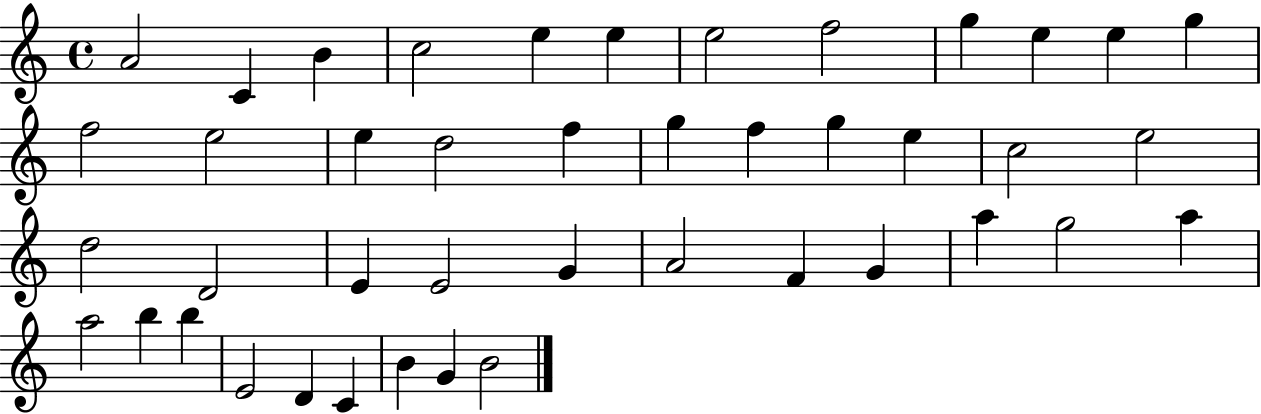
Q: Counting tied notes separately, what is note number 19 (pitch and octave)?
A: F5